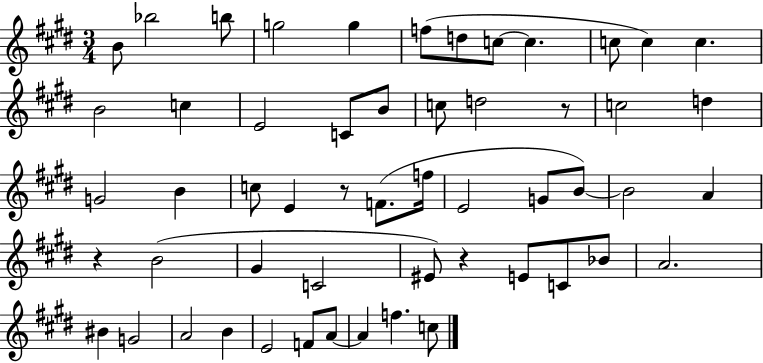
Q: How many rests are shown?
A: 4